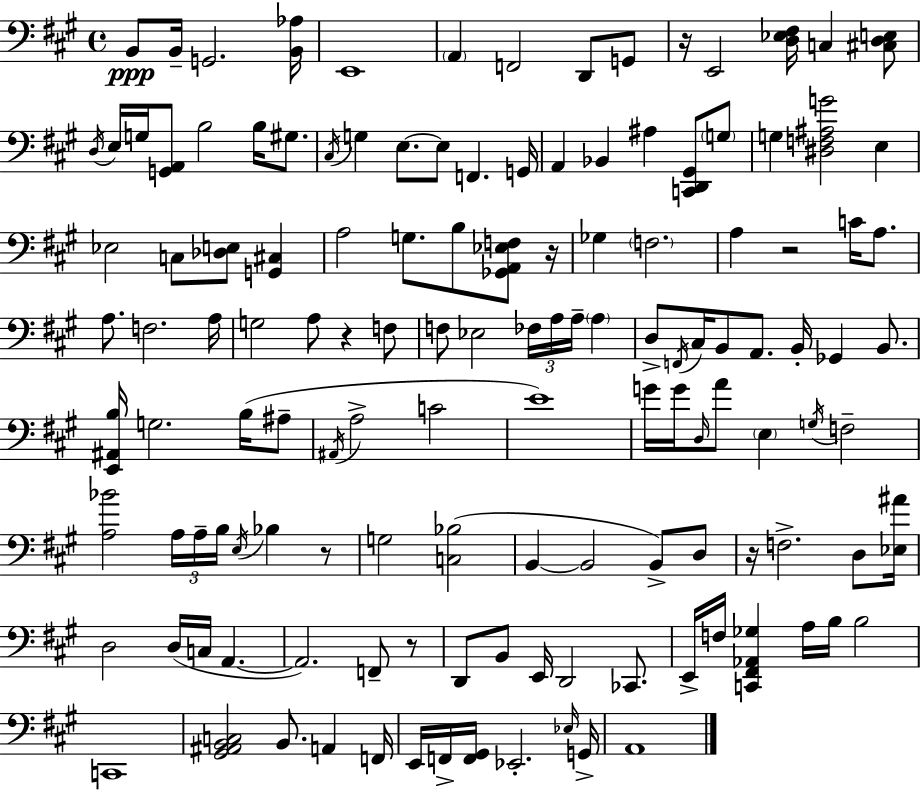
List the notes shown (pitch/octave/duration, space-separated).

B2/e B2/s G2/h. [B2,Ab3]/s E2/w A2/q F2/h D2/e G2/e R/s E2/h [D3,Eb3,F#3]/s C3/q [C#3,D3,E3]/e {D3/s} E3/s G3/s [G2,A2]/e B3/h B3/s G#3/e. {C#3/s} G3/q E3/e. E3/e F2/q. G2/s A2/q Bb2/q A#3/q [C2,D2,G#2]/e G3/e G3/q [D#3,F3,A#3,G4]/h E3/q Eb3/h C3/e [Db3,E3]/e [G2,C#3]/q A3/h G3/e. B3/e [Gb2,A2,Eb3,F3]/e R/s Gb3/q F3/h. A3/q R/h C4/s A3/e. A3/e. F3/h. A3/s G3/h A3/e R/q F3/e F3/e Eb3/h 3(Fb3/s A3/s A3/s) A3/q D3/e {F2/s} C#3/s B2/e A2/e. B2/s Gb2/q B2/e. [E2,A#2,B3]/s G3/h. B3/s A#3/e {A#2/s} A3/h C4/h E4/w G4/s G4/s {D3/s} A4/e E3/q {G3/s} F3/h [A3,Bb4]/h 3(A3/s A3/s B3/s) {E3/s} Bb3/q R/e G3/h [C3,Bb3]/h B2/q B2/h B2/e D3/e R/s F3/h. D3/e [Eb3,A#4]/s D3/h D3/s C3/s A2/q. A2/h. F2/e R/e D2/e B2/e E2/s D2/h Cb2/e. E2/s F3/s [C2,F#2,Ab2,Gb3]/q A3/s B3/s B3/h C2/w [G#2,A#2,B2,C3]/h B2/e. A2/q F2/s E2/s F2/s [F2,G#2]/s Eb2/h. {Eb3/s} G2/s A2/w